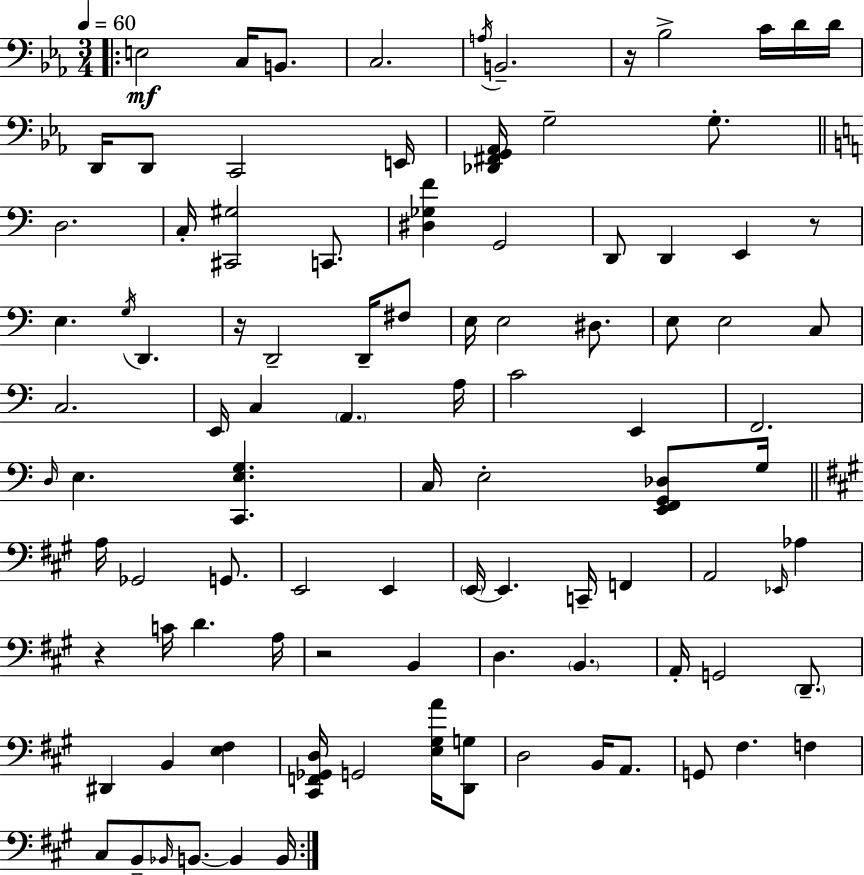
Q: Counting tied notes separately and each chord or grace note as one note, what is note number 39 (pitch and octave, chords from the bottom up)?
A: C3